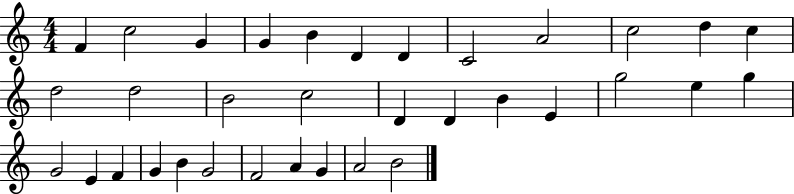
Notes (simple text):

F4/q C5/h G4/q G4/q B4/q D4/q D4/q C4/h A4/h C5/h D5/q C5/q D5/h D5/h B4/h C5/h D4/q D4/q B4/q E4/q G5/h E5/q G5/q G4/h E4/q F4/q G4/q B4/q G4/h F4/h A4/q G4/q A4/h B4/h